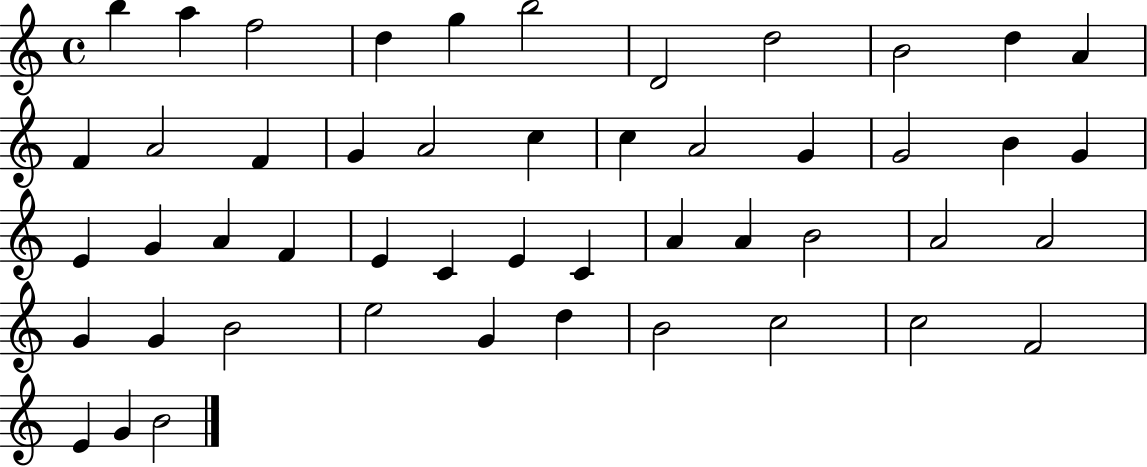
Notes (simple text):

B5/q A5/q F5/h D5/q G5/q B5/h D4/h D5/h B4/h D5/q A4/q F4/q A4/h F4/q G4/q A4/h C5/q C5/q A4/h G4/q G4/h B4/q G4/q E4/q G4/q A4/q F4/q E4/q C4/q E4/q C4/q A4/q A4/q B4/h A4/h A4/h G4/q G4/q B4/h E5/h G4/q D5/q B4/h C5/h C5/h F4/h E4/q G4/q B4/h